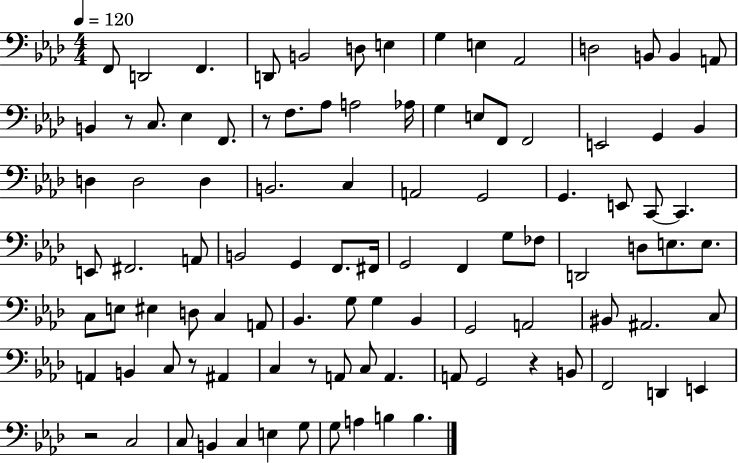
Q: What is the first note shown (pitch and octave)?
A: F2